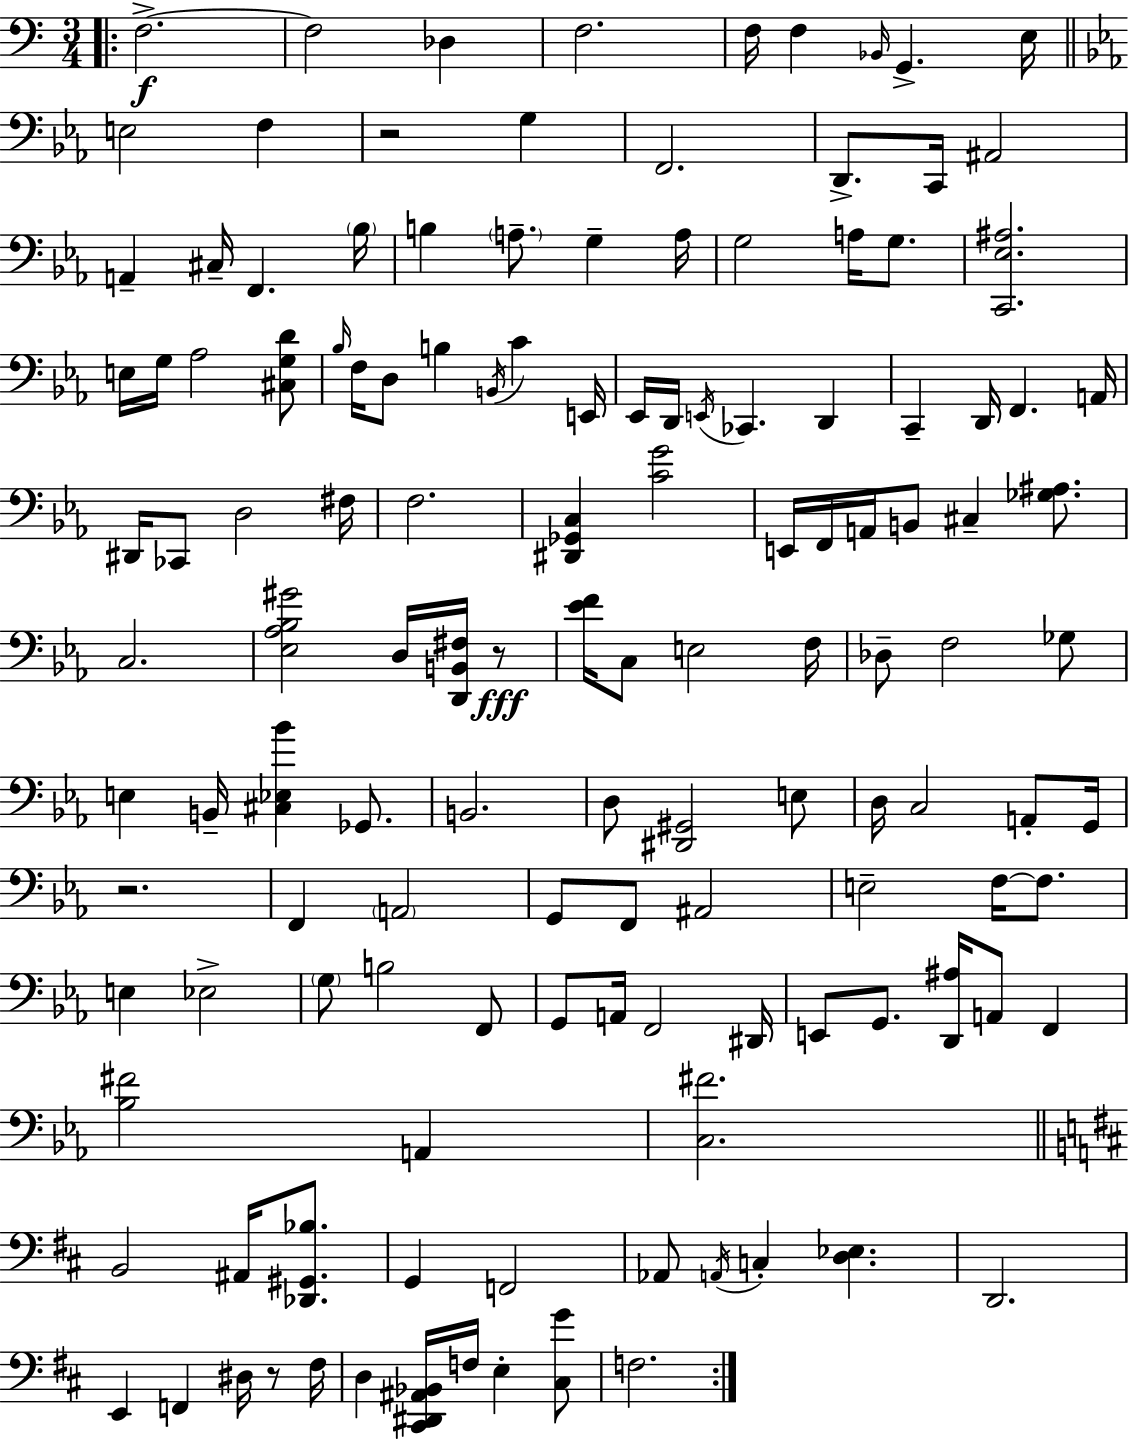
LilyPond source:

{
  \clef bass
  \numericTimeSignature
  \time 3/4
  \key a \minor
  \repeat volta 2 { \bar ".|:" f2.->~\f | f2 des4 | f2. | f16 f4 \grace { bes,16 } g,4.-> e16 | \break \bar "||" \break \key c \minor e2 f4 | r2 g4 | f,2. | d,8.-> c,16 ais,2 | \break a,4-- cis16-- f,4. \parenthesize bes16 | b4 \parenthesize a8.-- g4-- a16 | g2 a16 g8. | <c, ees ais>2. | \break e16 g16 aes2 <cis g d'>8 | \grace { bes16 } f16 d8 b4 \acciaccatura { b,16 } c'4 e,16 | ees,16 d,16 \acciaccatura { e,16 } ces,4. d,4 | c,4-- d,16 f,4. a,16 | \break dis,16 ces,8 d2 fis16 | f2. | <dis, ges, c>4 <c' g'>2 | e,16 f,16 a,16 b,8 cis4-- <ges ais>8. | \break c2. | <ees aes bes gis'>2 d16 <d, b, fis>16 r8\fff | <ees' f'>16 c8 e2 f16 | des8-- f2 ges8 | \break e4 b,16-- <cis ees bes'>4 ges,8. | b,2. | d8 <dis, gis,>2 e8 | d16 c2 a,8-. g,16 | \break r2. | f,4 \parenthesize a,2 | g,8 f,8 ais,2 | e2-- f16~ f8. | \break e4 ees2-> | \parenthesize g8 b2 f,8 | g,8 a,16 f,2 dis,16 | e,8 g,8. <d, ais>16 a,8 f,4 | \break <bes fis'>2 a,4 | <c fis'>2. | \bar "||" \break \key d \major b,2 ais,16 <des, gis, bes>8. | g,4 f,2 | aes,8 \acciaccatura { a,16 } c4-. <d ees>4. | d,2. | \break e,4 f,4 dis16 r8 fis16 | d4 <cis, dis, ais, bes,>16 f16 e4-. <cis g'>8 | f2. | }
}